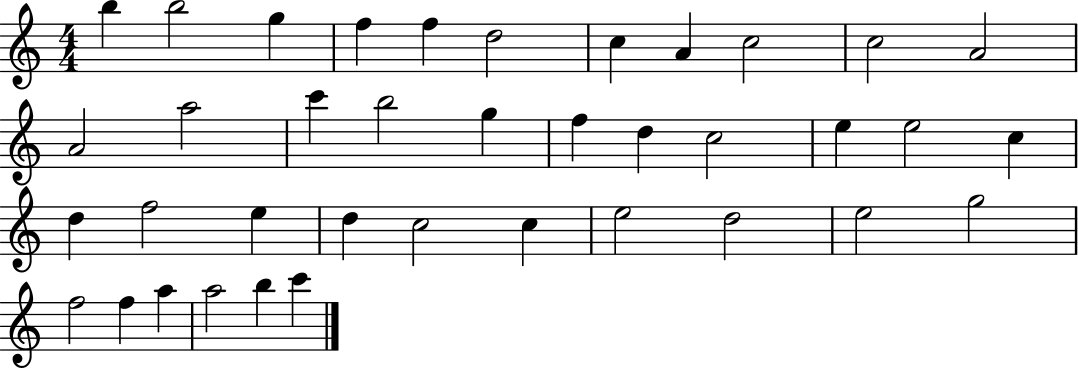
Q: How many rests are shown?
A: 0